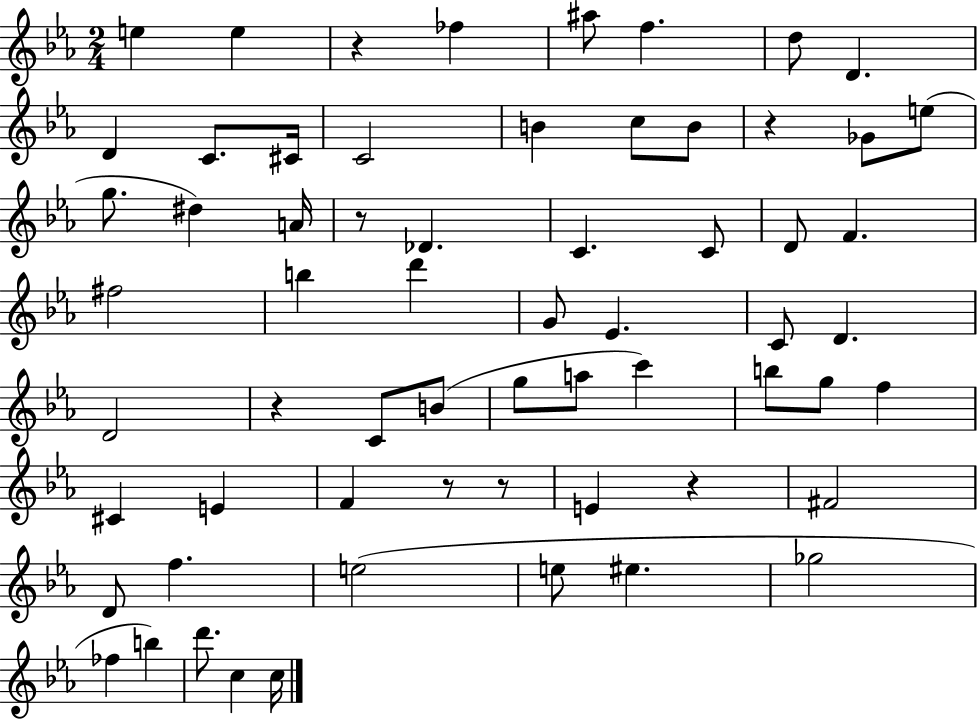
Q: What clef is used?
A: treble